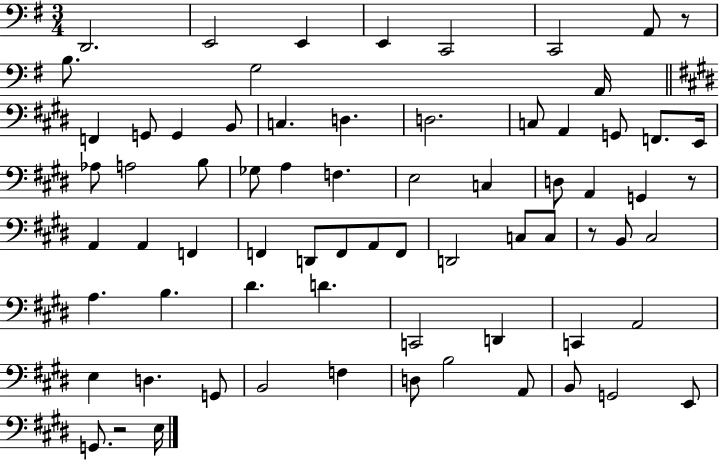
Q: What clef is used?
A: bass